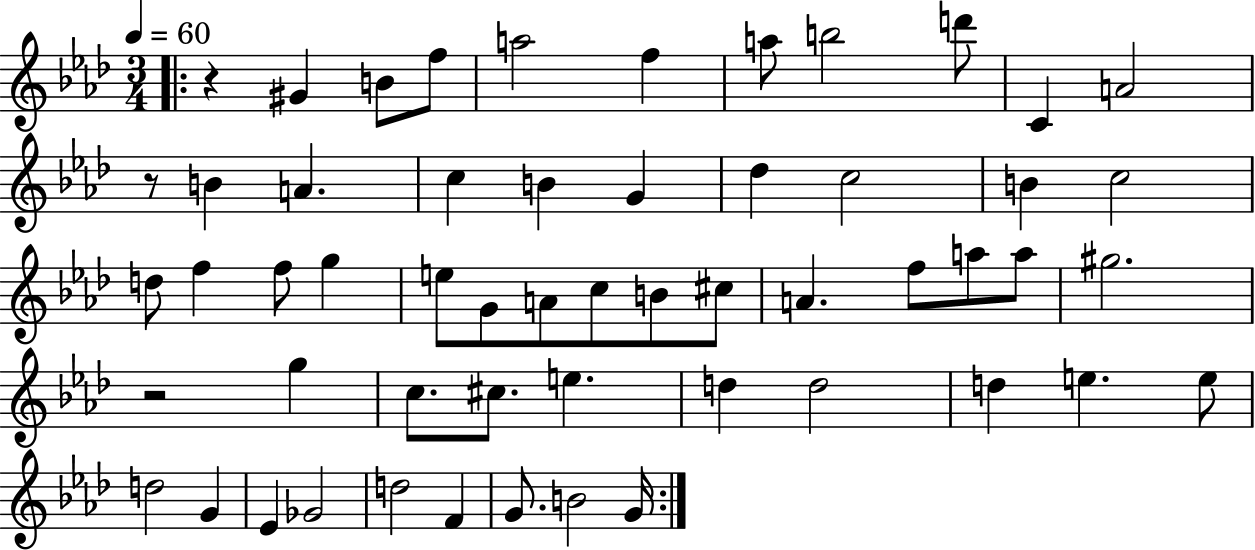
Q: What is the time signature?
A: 3/4